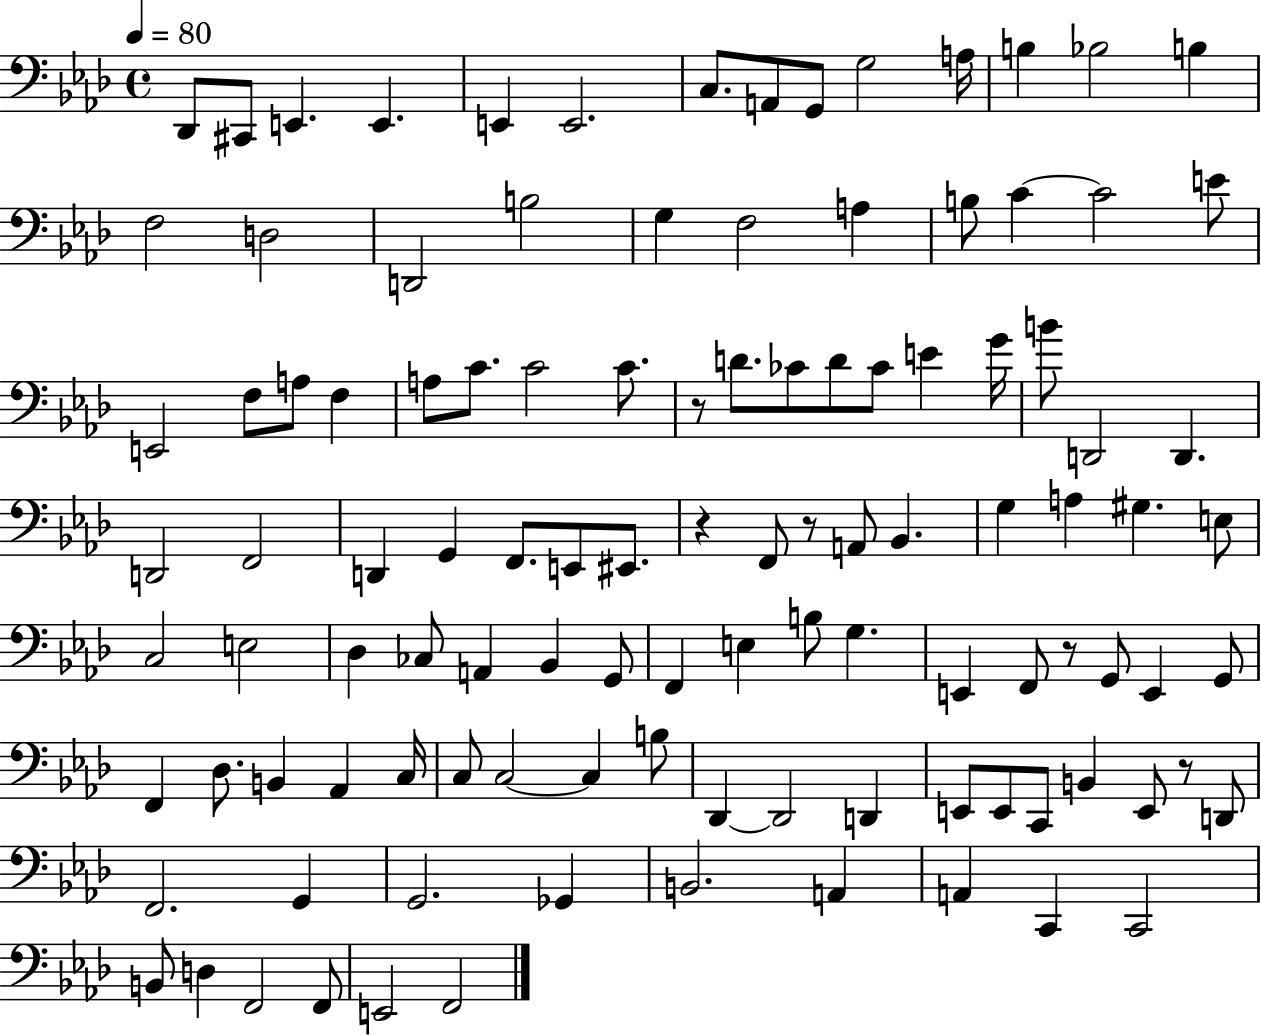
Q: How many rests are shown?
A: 5